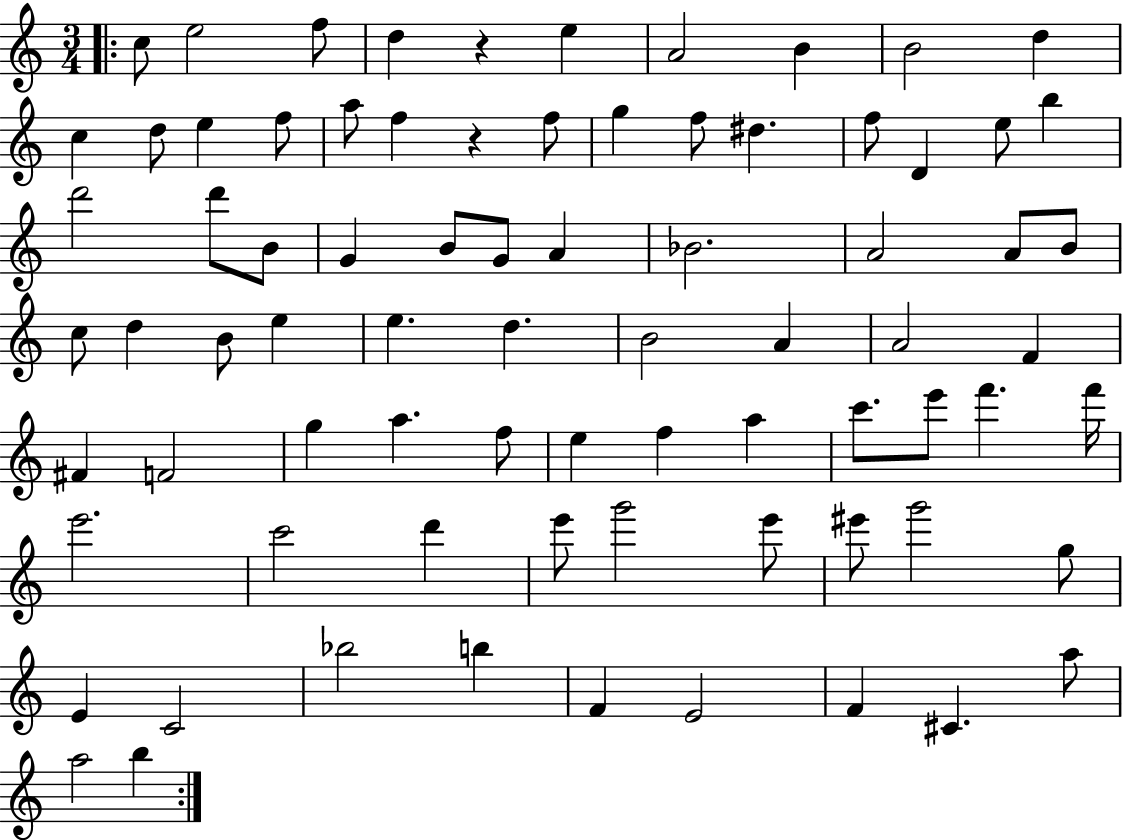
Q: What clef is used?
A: treble